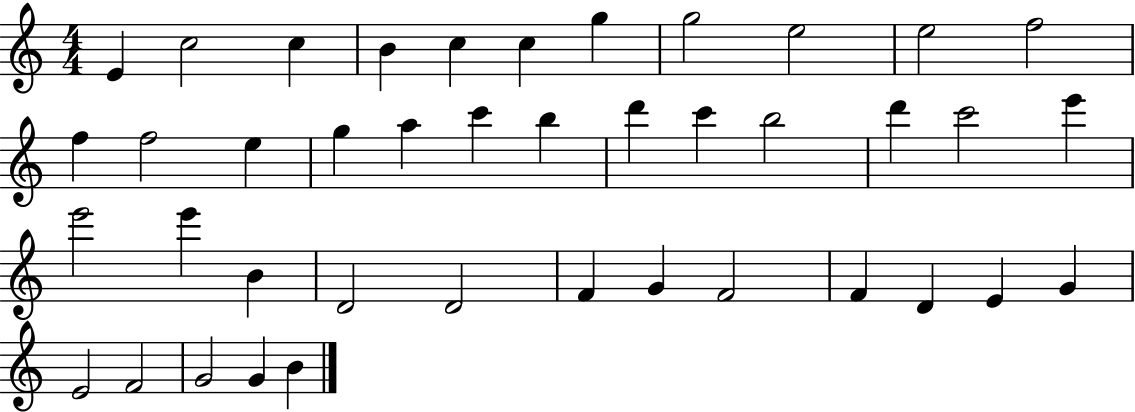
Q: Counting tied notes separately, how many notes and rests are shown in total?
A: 41